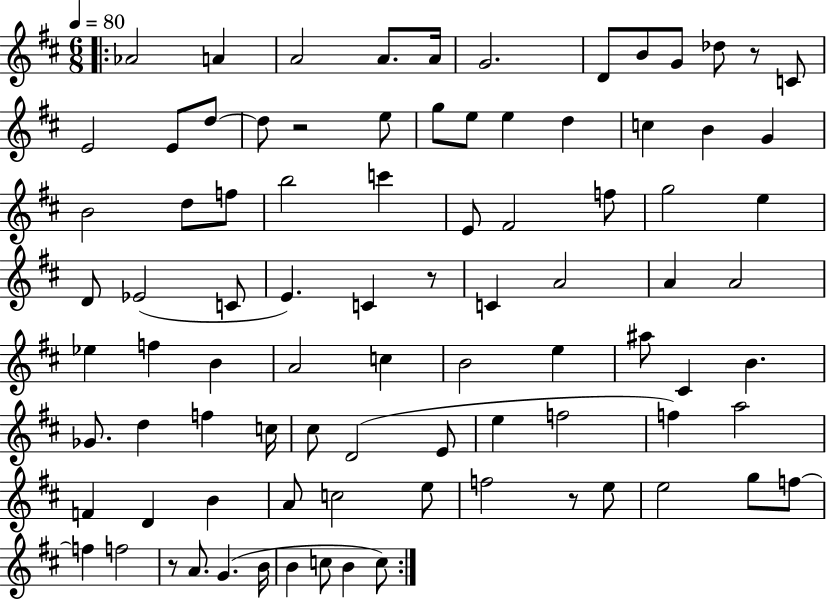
{
  \clef treble
  \numericTimeSignature
  \time 6/8
  \key d \major
  \tempo 4 = 80
  \repeat volta 2 { \bar ".|:" aes'2 a'4 | a'2 a'8. a'16 | g'2. | d'8 b'8 g'8 des''8 r8 c'8 | \break e'2 e'8 d''8~ | d''8 r2 e''8 | g''8 e''8 e''4 d''4 | c''4 b'4 g'4 | \break b'2 d''8 f''8 | b''2 c'''4 | e'8 fis'2 f''8 | g''2 e''4 | \break d'8 ees'2( c'8 | e'4.) c'4 r8 | c'4 a'2 | a'4 a'2 | \break ees''4 f''4 b'4 | a'2 c''4 | b'2 e''4 | ais''8 cis'4 b'4. | \break ges'8. d''4 f''4 c''16 | cis''8 d'2( e'8 | e''4 f''2 | f''4) a''2 | \break f'4 d'4 b'4 | a'8 c''2 e''8 | f''2 r8 e''8 | e''2 g''8 f''8~ | \break f''4 f''2 | r8 a'8. g'4.( b'16 | b'4 c''8 b'4 c''8) | }
}